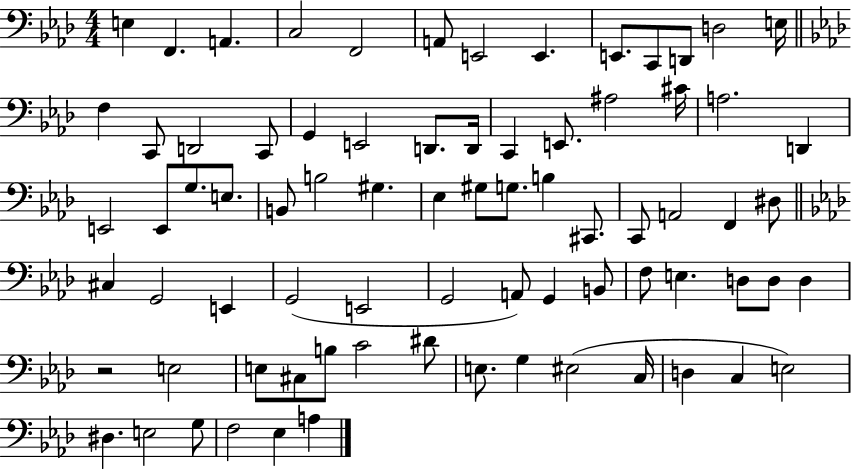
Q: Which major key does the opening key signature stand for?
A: Ab major